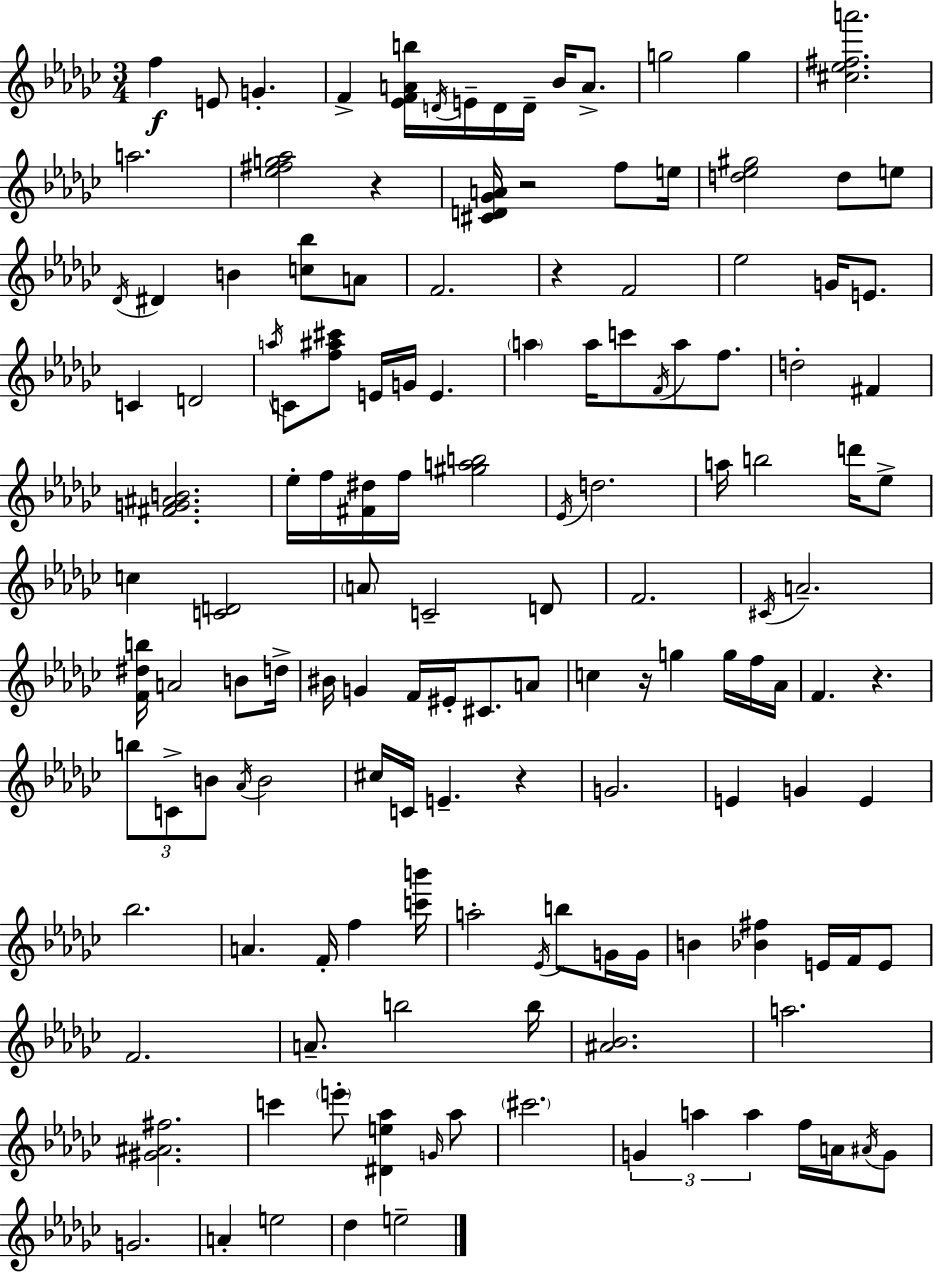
F5/q E4/e G4/q. F4/q [Eb4,F4,A4,B5]/s {D4/s} E4/s D4/s D4/s Bb4/s A4/e. G5/h G5/q [C#5,Eb5,F#5,A6]/h. A5/h. [Eb5,F#5,G5,Ab5]/h R/q [C#4,D4,Gb4,A4]/s R/h F5/e E5/s [D5,Eb5,G#5]/h D5/e E5/e {Db4/s} D#4/q B4/q [C5,Bb5]/e A4/e F4/h. R/q F4/h Eb5/h G4/s E4/e. C4/q D4/h {A5/s} C4/e [F5,A#5,C#6]/e E4/s G4/s E4/q. A5/q A5/s C6/e {F4/s} A5/e F5/e. D5/h F#4/q [F#4,G4,A#4,B4]/h. Eb5/s F5/s [F#4,D#5]/s F5/s [G#5,A5,B5]/h {Eb4/s} D5/h. A5/s B5/h D6/s Eb5/e C5/q [C4,D4]/h A4/e C4/h D4/e F4/h. {C#4/s} A4/h. [F4,D#5,B5]/s A4/h B4/e D5/s B#4/s G4/q F4/s E#4/s C#4/e. A4/e C5/q R/s G5/q G5/s F5/s Ab4/s F4/q. R/q. 3(B5/e C4/e B4/e) {Ab4/s} B4/h C#5/s C4/s E4/q. R/q G4/h. E4/q G4/q E4/q Bb5/h. A4/q. F4/s F5/q [C6,B6]/s A5/h {Eb4/s} B5/e G4/s G4/s B4/q [Bb4,F#5]/q E4/s F4/s E4/e F4/h. A4/e. B5/h B5/s [A#4,Bb4]/h. A5/h. [G#4,A#4,F#5]/h. C6/q E6/e [D#4,E5,Ab5]/q {G4/s} Ab5/e C#6/h. 3(G4/q A5/q A5/q) F5/s A4/s {A#4/s} G4/e G4/h. A4/q E5/h Db5/q E5/h